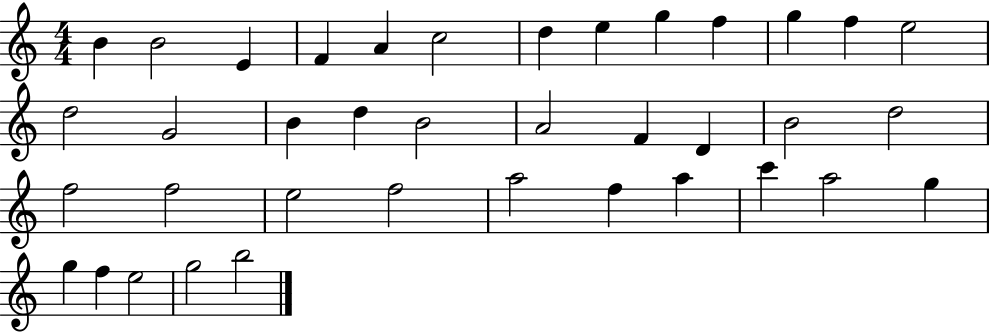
{
  \clef treble
  \numericTimeSignature
  \time 4/4
  \key c \major
  b'4 b'2 e'4 | f'4 a'4 c''2 | d''4 e''4 g''4 f''4 | g''4 f''4 e''2 | \break d''2 g'2 | b'4 d''4 b'2 | a'2 f'4 d'4 | b'2 d''2 | \break f''2 f''2 | e''2 f''2 | a''2 f''4 a''4 | c'''4 a''2 g''4 | \break g''4 f''4 e''2 | g''2 b''2 | \bar "|."
}